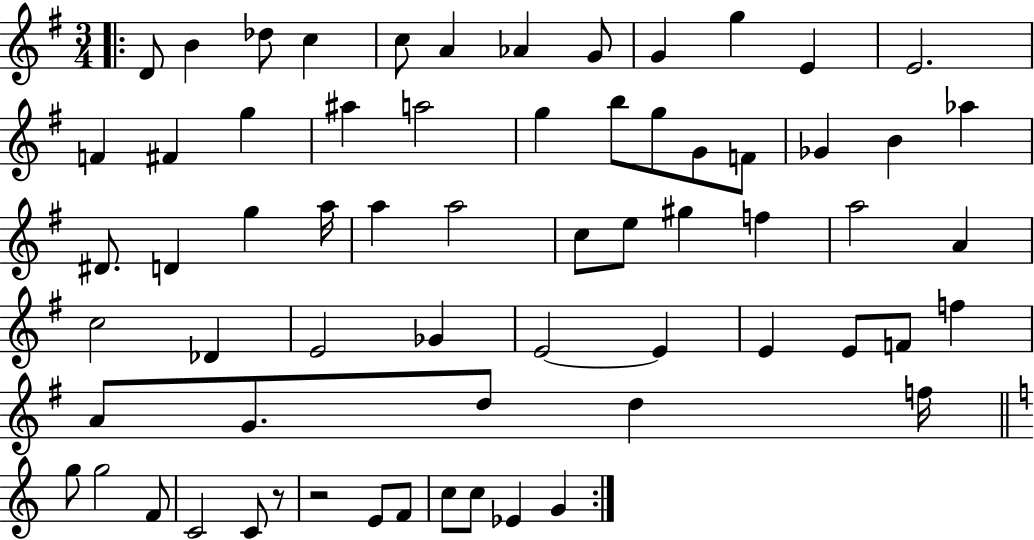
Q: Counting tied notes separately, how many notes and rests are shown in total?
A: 65